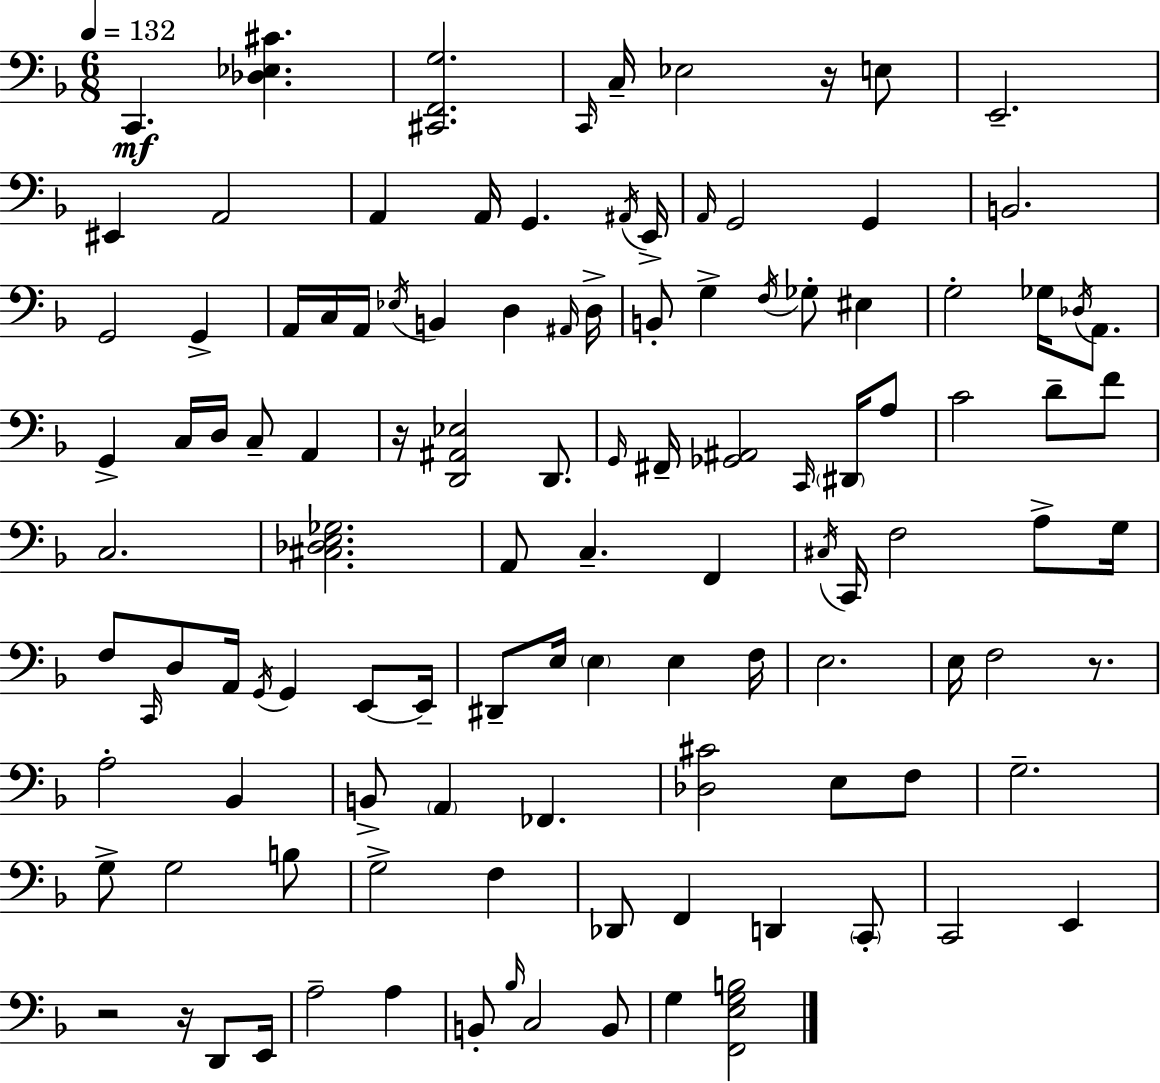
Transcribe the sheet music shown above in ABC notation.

X:1
T:
M:6/8
L:1/8
Q:1/4=132
K:F clef=bass
!mf!C,,3 [_D,_E,^C]3 | [^C,,F,,G,]6 | {C,,/2} !tenuto!C,/2 _E,4 z/2 =E, | !tenuto!E,,6 |
^E,,2 A,,4 | A,,2 A,,/2 G,,3 {/^A,,/2} !accent!E,,/2 | {A,,/2} G,,4 G,,2 | =B,,6 |
G,,4 !accent!G,,2 | A,,/2 C,/2 A,,/2 {/_E,/2} =B,,2 D,2 {^A,,/2} !accent!D,/2 | .=B,, !accent!G,2 {/F,/2} ._G, ^E,2 | .G,4 _G,/2 {/_D,/2} A,,3/2 |
!accent!G,,2 C,/2 D,/2 !tenuto!C, A,,2 | z/2 [D,,^A,,_E,]4 D,,3/2 | {G,,/2} !tenuto!^F,,/2 [_G,,^A,,]4 {C,,/2} ^D,,/2 =A, | C4 !tenuto!D F |
C,6 | [^C,_D,E,_G,]6 | A,, !tenuto!C,3 F,,2 | {/^C,/2} =C,,/2 F,4 !accent!A, G,/2 |
F, {C,,/2} D, A,,/2 {/G,,/2} G,,2 E,,- !tenuto!E,,/2 | !tenuto!^D,, E,/2 E,2 E,2 F,/2 | E,6 | E,/2 F,4 z3/2 |
.A,4 B,,2 | !accent!=B,, A,,2 _F,,3 | [_D,^C]4 E, F, | !tenuto!G,6 |
!accent!G, G,4 =B, | !accent!G,4 F,2 | _D,, F,,2 =D,,2 .C,, | C,,4 E,,2 |
z4 z/2 D,, E,,/2 | !tenuto!A,4 A,2 | .=B,, {_B,/2} C,4 =B,, | G,2 [F,,E,G,=B,]4 |]